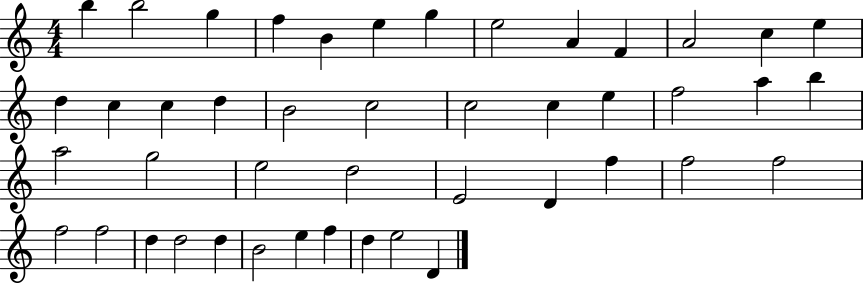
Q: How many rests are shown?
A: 0